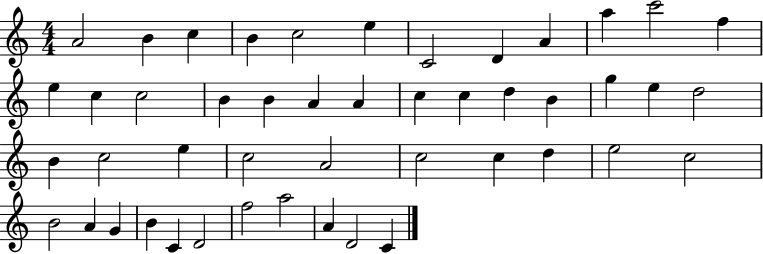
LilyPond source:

{
  \clef treble
  \numericTimeSignature
  \time 4/4
  \key c \major
  a'2 b'4 c''4 | b'4 c''2 e''4 | c'2 d'4 a'4 | a''4 c'''2 f''4 | \break e''4 c''4 c''2 | b'4 b'4 a'4 a'4 | c''4 c''4 d''4 b'4 | g''4 e''4 d''2 | \break b'4 c''2 e''4 | c''2 a'2 | c''2 c''4 d''4 | e''2 c''2 | \break b'2 a'4 g'4 | b'4 c'4 d'2 | f''2 a''2 | a'4 d'2 c'4 | \break \bar "|."
}